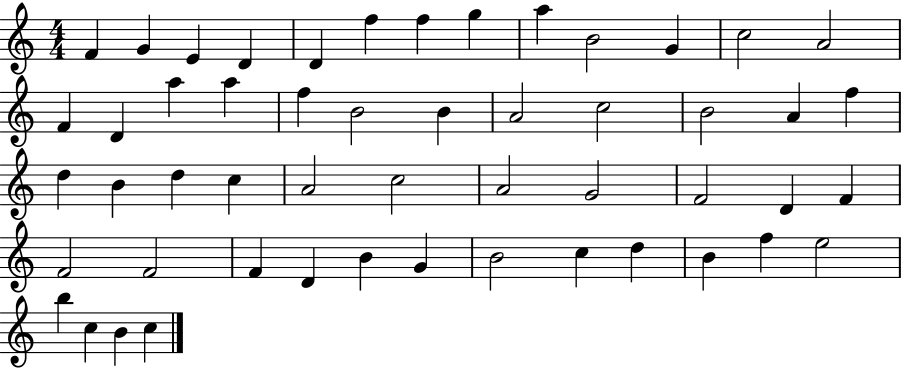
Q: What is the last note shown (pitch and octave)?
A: C5